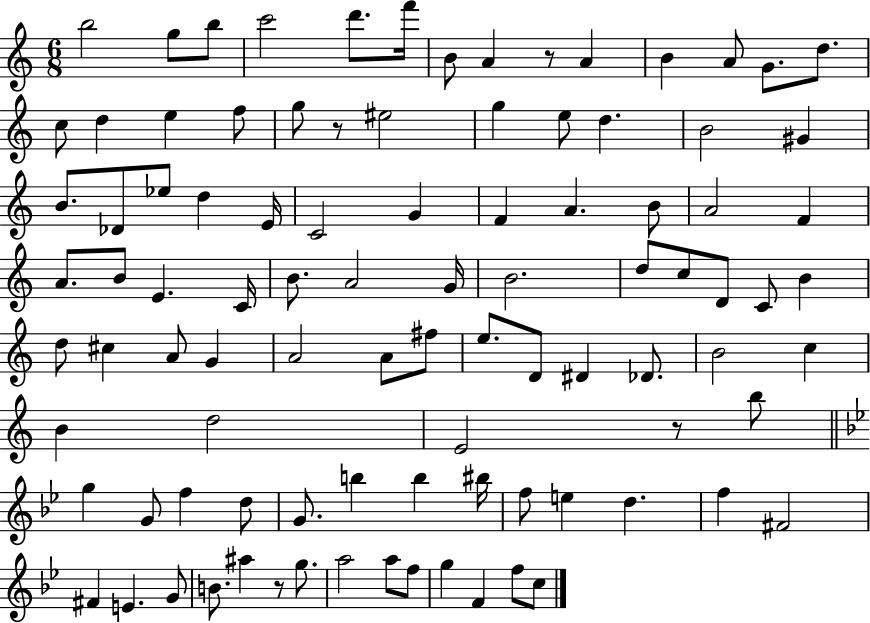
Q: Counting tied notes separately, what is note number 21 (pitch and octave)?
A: E5